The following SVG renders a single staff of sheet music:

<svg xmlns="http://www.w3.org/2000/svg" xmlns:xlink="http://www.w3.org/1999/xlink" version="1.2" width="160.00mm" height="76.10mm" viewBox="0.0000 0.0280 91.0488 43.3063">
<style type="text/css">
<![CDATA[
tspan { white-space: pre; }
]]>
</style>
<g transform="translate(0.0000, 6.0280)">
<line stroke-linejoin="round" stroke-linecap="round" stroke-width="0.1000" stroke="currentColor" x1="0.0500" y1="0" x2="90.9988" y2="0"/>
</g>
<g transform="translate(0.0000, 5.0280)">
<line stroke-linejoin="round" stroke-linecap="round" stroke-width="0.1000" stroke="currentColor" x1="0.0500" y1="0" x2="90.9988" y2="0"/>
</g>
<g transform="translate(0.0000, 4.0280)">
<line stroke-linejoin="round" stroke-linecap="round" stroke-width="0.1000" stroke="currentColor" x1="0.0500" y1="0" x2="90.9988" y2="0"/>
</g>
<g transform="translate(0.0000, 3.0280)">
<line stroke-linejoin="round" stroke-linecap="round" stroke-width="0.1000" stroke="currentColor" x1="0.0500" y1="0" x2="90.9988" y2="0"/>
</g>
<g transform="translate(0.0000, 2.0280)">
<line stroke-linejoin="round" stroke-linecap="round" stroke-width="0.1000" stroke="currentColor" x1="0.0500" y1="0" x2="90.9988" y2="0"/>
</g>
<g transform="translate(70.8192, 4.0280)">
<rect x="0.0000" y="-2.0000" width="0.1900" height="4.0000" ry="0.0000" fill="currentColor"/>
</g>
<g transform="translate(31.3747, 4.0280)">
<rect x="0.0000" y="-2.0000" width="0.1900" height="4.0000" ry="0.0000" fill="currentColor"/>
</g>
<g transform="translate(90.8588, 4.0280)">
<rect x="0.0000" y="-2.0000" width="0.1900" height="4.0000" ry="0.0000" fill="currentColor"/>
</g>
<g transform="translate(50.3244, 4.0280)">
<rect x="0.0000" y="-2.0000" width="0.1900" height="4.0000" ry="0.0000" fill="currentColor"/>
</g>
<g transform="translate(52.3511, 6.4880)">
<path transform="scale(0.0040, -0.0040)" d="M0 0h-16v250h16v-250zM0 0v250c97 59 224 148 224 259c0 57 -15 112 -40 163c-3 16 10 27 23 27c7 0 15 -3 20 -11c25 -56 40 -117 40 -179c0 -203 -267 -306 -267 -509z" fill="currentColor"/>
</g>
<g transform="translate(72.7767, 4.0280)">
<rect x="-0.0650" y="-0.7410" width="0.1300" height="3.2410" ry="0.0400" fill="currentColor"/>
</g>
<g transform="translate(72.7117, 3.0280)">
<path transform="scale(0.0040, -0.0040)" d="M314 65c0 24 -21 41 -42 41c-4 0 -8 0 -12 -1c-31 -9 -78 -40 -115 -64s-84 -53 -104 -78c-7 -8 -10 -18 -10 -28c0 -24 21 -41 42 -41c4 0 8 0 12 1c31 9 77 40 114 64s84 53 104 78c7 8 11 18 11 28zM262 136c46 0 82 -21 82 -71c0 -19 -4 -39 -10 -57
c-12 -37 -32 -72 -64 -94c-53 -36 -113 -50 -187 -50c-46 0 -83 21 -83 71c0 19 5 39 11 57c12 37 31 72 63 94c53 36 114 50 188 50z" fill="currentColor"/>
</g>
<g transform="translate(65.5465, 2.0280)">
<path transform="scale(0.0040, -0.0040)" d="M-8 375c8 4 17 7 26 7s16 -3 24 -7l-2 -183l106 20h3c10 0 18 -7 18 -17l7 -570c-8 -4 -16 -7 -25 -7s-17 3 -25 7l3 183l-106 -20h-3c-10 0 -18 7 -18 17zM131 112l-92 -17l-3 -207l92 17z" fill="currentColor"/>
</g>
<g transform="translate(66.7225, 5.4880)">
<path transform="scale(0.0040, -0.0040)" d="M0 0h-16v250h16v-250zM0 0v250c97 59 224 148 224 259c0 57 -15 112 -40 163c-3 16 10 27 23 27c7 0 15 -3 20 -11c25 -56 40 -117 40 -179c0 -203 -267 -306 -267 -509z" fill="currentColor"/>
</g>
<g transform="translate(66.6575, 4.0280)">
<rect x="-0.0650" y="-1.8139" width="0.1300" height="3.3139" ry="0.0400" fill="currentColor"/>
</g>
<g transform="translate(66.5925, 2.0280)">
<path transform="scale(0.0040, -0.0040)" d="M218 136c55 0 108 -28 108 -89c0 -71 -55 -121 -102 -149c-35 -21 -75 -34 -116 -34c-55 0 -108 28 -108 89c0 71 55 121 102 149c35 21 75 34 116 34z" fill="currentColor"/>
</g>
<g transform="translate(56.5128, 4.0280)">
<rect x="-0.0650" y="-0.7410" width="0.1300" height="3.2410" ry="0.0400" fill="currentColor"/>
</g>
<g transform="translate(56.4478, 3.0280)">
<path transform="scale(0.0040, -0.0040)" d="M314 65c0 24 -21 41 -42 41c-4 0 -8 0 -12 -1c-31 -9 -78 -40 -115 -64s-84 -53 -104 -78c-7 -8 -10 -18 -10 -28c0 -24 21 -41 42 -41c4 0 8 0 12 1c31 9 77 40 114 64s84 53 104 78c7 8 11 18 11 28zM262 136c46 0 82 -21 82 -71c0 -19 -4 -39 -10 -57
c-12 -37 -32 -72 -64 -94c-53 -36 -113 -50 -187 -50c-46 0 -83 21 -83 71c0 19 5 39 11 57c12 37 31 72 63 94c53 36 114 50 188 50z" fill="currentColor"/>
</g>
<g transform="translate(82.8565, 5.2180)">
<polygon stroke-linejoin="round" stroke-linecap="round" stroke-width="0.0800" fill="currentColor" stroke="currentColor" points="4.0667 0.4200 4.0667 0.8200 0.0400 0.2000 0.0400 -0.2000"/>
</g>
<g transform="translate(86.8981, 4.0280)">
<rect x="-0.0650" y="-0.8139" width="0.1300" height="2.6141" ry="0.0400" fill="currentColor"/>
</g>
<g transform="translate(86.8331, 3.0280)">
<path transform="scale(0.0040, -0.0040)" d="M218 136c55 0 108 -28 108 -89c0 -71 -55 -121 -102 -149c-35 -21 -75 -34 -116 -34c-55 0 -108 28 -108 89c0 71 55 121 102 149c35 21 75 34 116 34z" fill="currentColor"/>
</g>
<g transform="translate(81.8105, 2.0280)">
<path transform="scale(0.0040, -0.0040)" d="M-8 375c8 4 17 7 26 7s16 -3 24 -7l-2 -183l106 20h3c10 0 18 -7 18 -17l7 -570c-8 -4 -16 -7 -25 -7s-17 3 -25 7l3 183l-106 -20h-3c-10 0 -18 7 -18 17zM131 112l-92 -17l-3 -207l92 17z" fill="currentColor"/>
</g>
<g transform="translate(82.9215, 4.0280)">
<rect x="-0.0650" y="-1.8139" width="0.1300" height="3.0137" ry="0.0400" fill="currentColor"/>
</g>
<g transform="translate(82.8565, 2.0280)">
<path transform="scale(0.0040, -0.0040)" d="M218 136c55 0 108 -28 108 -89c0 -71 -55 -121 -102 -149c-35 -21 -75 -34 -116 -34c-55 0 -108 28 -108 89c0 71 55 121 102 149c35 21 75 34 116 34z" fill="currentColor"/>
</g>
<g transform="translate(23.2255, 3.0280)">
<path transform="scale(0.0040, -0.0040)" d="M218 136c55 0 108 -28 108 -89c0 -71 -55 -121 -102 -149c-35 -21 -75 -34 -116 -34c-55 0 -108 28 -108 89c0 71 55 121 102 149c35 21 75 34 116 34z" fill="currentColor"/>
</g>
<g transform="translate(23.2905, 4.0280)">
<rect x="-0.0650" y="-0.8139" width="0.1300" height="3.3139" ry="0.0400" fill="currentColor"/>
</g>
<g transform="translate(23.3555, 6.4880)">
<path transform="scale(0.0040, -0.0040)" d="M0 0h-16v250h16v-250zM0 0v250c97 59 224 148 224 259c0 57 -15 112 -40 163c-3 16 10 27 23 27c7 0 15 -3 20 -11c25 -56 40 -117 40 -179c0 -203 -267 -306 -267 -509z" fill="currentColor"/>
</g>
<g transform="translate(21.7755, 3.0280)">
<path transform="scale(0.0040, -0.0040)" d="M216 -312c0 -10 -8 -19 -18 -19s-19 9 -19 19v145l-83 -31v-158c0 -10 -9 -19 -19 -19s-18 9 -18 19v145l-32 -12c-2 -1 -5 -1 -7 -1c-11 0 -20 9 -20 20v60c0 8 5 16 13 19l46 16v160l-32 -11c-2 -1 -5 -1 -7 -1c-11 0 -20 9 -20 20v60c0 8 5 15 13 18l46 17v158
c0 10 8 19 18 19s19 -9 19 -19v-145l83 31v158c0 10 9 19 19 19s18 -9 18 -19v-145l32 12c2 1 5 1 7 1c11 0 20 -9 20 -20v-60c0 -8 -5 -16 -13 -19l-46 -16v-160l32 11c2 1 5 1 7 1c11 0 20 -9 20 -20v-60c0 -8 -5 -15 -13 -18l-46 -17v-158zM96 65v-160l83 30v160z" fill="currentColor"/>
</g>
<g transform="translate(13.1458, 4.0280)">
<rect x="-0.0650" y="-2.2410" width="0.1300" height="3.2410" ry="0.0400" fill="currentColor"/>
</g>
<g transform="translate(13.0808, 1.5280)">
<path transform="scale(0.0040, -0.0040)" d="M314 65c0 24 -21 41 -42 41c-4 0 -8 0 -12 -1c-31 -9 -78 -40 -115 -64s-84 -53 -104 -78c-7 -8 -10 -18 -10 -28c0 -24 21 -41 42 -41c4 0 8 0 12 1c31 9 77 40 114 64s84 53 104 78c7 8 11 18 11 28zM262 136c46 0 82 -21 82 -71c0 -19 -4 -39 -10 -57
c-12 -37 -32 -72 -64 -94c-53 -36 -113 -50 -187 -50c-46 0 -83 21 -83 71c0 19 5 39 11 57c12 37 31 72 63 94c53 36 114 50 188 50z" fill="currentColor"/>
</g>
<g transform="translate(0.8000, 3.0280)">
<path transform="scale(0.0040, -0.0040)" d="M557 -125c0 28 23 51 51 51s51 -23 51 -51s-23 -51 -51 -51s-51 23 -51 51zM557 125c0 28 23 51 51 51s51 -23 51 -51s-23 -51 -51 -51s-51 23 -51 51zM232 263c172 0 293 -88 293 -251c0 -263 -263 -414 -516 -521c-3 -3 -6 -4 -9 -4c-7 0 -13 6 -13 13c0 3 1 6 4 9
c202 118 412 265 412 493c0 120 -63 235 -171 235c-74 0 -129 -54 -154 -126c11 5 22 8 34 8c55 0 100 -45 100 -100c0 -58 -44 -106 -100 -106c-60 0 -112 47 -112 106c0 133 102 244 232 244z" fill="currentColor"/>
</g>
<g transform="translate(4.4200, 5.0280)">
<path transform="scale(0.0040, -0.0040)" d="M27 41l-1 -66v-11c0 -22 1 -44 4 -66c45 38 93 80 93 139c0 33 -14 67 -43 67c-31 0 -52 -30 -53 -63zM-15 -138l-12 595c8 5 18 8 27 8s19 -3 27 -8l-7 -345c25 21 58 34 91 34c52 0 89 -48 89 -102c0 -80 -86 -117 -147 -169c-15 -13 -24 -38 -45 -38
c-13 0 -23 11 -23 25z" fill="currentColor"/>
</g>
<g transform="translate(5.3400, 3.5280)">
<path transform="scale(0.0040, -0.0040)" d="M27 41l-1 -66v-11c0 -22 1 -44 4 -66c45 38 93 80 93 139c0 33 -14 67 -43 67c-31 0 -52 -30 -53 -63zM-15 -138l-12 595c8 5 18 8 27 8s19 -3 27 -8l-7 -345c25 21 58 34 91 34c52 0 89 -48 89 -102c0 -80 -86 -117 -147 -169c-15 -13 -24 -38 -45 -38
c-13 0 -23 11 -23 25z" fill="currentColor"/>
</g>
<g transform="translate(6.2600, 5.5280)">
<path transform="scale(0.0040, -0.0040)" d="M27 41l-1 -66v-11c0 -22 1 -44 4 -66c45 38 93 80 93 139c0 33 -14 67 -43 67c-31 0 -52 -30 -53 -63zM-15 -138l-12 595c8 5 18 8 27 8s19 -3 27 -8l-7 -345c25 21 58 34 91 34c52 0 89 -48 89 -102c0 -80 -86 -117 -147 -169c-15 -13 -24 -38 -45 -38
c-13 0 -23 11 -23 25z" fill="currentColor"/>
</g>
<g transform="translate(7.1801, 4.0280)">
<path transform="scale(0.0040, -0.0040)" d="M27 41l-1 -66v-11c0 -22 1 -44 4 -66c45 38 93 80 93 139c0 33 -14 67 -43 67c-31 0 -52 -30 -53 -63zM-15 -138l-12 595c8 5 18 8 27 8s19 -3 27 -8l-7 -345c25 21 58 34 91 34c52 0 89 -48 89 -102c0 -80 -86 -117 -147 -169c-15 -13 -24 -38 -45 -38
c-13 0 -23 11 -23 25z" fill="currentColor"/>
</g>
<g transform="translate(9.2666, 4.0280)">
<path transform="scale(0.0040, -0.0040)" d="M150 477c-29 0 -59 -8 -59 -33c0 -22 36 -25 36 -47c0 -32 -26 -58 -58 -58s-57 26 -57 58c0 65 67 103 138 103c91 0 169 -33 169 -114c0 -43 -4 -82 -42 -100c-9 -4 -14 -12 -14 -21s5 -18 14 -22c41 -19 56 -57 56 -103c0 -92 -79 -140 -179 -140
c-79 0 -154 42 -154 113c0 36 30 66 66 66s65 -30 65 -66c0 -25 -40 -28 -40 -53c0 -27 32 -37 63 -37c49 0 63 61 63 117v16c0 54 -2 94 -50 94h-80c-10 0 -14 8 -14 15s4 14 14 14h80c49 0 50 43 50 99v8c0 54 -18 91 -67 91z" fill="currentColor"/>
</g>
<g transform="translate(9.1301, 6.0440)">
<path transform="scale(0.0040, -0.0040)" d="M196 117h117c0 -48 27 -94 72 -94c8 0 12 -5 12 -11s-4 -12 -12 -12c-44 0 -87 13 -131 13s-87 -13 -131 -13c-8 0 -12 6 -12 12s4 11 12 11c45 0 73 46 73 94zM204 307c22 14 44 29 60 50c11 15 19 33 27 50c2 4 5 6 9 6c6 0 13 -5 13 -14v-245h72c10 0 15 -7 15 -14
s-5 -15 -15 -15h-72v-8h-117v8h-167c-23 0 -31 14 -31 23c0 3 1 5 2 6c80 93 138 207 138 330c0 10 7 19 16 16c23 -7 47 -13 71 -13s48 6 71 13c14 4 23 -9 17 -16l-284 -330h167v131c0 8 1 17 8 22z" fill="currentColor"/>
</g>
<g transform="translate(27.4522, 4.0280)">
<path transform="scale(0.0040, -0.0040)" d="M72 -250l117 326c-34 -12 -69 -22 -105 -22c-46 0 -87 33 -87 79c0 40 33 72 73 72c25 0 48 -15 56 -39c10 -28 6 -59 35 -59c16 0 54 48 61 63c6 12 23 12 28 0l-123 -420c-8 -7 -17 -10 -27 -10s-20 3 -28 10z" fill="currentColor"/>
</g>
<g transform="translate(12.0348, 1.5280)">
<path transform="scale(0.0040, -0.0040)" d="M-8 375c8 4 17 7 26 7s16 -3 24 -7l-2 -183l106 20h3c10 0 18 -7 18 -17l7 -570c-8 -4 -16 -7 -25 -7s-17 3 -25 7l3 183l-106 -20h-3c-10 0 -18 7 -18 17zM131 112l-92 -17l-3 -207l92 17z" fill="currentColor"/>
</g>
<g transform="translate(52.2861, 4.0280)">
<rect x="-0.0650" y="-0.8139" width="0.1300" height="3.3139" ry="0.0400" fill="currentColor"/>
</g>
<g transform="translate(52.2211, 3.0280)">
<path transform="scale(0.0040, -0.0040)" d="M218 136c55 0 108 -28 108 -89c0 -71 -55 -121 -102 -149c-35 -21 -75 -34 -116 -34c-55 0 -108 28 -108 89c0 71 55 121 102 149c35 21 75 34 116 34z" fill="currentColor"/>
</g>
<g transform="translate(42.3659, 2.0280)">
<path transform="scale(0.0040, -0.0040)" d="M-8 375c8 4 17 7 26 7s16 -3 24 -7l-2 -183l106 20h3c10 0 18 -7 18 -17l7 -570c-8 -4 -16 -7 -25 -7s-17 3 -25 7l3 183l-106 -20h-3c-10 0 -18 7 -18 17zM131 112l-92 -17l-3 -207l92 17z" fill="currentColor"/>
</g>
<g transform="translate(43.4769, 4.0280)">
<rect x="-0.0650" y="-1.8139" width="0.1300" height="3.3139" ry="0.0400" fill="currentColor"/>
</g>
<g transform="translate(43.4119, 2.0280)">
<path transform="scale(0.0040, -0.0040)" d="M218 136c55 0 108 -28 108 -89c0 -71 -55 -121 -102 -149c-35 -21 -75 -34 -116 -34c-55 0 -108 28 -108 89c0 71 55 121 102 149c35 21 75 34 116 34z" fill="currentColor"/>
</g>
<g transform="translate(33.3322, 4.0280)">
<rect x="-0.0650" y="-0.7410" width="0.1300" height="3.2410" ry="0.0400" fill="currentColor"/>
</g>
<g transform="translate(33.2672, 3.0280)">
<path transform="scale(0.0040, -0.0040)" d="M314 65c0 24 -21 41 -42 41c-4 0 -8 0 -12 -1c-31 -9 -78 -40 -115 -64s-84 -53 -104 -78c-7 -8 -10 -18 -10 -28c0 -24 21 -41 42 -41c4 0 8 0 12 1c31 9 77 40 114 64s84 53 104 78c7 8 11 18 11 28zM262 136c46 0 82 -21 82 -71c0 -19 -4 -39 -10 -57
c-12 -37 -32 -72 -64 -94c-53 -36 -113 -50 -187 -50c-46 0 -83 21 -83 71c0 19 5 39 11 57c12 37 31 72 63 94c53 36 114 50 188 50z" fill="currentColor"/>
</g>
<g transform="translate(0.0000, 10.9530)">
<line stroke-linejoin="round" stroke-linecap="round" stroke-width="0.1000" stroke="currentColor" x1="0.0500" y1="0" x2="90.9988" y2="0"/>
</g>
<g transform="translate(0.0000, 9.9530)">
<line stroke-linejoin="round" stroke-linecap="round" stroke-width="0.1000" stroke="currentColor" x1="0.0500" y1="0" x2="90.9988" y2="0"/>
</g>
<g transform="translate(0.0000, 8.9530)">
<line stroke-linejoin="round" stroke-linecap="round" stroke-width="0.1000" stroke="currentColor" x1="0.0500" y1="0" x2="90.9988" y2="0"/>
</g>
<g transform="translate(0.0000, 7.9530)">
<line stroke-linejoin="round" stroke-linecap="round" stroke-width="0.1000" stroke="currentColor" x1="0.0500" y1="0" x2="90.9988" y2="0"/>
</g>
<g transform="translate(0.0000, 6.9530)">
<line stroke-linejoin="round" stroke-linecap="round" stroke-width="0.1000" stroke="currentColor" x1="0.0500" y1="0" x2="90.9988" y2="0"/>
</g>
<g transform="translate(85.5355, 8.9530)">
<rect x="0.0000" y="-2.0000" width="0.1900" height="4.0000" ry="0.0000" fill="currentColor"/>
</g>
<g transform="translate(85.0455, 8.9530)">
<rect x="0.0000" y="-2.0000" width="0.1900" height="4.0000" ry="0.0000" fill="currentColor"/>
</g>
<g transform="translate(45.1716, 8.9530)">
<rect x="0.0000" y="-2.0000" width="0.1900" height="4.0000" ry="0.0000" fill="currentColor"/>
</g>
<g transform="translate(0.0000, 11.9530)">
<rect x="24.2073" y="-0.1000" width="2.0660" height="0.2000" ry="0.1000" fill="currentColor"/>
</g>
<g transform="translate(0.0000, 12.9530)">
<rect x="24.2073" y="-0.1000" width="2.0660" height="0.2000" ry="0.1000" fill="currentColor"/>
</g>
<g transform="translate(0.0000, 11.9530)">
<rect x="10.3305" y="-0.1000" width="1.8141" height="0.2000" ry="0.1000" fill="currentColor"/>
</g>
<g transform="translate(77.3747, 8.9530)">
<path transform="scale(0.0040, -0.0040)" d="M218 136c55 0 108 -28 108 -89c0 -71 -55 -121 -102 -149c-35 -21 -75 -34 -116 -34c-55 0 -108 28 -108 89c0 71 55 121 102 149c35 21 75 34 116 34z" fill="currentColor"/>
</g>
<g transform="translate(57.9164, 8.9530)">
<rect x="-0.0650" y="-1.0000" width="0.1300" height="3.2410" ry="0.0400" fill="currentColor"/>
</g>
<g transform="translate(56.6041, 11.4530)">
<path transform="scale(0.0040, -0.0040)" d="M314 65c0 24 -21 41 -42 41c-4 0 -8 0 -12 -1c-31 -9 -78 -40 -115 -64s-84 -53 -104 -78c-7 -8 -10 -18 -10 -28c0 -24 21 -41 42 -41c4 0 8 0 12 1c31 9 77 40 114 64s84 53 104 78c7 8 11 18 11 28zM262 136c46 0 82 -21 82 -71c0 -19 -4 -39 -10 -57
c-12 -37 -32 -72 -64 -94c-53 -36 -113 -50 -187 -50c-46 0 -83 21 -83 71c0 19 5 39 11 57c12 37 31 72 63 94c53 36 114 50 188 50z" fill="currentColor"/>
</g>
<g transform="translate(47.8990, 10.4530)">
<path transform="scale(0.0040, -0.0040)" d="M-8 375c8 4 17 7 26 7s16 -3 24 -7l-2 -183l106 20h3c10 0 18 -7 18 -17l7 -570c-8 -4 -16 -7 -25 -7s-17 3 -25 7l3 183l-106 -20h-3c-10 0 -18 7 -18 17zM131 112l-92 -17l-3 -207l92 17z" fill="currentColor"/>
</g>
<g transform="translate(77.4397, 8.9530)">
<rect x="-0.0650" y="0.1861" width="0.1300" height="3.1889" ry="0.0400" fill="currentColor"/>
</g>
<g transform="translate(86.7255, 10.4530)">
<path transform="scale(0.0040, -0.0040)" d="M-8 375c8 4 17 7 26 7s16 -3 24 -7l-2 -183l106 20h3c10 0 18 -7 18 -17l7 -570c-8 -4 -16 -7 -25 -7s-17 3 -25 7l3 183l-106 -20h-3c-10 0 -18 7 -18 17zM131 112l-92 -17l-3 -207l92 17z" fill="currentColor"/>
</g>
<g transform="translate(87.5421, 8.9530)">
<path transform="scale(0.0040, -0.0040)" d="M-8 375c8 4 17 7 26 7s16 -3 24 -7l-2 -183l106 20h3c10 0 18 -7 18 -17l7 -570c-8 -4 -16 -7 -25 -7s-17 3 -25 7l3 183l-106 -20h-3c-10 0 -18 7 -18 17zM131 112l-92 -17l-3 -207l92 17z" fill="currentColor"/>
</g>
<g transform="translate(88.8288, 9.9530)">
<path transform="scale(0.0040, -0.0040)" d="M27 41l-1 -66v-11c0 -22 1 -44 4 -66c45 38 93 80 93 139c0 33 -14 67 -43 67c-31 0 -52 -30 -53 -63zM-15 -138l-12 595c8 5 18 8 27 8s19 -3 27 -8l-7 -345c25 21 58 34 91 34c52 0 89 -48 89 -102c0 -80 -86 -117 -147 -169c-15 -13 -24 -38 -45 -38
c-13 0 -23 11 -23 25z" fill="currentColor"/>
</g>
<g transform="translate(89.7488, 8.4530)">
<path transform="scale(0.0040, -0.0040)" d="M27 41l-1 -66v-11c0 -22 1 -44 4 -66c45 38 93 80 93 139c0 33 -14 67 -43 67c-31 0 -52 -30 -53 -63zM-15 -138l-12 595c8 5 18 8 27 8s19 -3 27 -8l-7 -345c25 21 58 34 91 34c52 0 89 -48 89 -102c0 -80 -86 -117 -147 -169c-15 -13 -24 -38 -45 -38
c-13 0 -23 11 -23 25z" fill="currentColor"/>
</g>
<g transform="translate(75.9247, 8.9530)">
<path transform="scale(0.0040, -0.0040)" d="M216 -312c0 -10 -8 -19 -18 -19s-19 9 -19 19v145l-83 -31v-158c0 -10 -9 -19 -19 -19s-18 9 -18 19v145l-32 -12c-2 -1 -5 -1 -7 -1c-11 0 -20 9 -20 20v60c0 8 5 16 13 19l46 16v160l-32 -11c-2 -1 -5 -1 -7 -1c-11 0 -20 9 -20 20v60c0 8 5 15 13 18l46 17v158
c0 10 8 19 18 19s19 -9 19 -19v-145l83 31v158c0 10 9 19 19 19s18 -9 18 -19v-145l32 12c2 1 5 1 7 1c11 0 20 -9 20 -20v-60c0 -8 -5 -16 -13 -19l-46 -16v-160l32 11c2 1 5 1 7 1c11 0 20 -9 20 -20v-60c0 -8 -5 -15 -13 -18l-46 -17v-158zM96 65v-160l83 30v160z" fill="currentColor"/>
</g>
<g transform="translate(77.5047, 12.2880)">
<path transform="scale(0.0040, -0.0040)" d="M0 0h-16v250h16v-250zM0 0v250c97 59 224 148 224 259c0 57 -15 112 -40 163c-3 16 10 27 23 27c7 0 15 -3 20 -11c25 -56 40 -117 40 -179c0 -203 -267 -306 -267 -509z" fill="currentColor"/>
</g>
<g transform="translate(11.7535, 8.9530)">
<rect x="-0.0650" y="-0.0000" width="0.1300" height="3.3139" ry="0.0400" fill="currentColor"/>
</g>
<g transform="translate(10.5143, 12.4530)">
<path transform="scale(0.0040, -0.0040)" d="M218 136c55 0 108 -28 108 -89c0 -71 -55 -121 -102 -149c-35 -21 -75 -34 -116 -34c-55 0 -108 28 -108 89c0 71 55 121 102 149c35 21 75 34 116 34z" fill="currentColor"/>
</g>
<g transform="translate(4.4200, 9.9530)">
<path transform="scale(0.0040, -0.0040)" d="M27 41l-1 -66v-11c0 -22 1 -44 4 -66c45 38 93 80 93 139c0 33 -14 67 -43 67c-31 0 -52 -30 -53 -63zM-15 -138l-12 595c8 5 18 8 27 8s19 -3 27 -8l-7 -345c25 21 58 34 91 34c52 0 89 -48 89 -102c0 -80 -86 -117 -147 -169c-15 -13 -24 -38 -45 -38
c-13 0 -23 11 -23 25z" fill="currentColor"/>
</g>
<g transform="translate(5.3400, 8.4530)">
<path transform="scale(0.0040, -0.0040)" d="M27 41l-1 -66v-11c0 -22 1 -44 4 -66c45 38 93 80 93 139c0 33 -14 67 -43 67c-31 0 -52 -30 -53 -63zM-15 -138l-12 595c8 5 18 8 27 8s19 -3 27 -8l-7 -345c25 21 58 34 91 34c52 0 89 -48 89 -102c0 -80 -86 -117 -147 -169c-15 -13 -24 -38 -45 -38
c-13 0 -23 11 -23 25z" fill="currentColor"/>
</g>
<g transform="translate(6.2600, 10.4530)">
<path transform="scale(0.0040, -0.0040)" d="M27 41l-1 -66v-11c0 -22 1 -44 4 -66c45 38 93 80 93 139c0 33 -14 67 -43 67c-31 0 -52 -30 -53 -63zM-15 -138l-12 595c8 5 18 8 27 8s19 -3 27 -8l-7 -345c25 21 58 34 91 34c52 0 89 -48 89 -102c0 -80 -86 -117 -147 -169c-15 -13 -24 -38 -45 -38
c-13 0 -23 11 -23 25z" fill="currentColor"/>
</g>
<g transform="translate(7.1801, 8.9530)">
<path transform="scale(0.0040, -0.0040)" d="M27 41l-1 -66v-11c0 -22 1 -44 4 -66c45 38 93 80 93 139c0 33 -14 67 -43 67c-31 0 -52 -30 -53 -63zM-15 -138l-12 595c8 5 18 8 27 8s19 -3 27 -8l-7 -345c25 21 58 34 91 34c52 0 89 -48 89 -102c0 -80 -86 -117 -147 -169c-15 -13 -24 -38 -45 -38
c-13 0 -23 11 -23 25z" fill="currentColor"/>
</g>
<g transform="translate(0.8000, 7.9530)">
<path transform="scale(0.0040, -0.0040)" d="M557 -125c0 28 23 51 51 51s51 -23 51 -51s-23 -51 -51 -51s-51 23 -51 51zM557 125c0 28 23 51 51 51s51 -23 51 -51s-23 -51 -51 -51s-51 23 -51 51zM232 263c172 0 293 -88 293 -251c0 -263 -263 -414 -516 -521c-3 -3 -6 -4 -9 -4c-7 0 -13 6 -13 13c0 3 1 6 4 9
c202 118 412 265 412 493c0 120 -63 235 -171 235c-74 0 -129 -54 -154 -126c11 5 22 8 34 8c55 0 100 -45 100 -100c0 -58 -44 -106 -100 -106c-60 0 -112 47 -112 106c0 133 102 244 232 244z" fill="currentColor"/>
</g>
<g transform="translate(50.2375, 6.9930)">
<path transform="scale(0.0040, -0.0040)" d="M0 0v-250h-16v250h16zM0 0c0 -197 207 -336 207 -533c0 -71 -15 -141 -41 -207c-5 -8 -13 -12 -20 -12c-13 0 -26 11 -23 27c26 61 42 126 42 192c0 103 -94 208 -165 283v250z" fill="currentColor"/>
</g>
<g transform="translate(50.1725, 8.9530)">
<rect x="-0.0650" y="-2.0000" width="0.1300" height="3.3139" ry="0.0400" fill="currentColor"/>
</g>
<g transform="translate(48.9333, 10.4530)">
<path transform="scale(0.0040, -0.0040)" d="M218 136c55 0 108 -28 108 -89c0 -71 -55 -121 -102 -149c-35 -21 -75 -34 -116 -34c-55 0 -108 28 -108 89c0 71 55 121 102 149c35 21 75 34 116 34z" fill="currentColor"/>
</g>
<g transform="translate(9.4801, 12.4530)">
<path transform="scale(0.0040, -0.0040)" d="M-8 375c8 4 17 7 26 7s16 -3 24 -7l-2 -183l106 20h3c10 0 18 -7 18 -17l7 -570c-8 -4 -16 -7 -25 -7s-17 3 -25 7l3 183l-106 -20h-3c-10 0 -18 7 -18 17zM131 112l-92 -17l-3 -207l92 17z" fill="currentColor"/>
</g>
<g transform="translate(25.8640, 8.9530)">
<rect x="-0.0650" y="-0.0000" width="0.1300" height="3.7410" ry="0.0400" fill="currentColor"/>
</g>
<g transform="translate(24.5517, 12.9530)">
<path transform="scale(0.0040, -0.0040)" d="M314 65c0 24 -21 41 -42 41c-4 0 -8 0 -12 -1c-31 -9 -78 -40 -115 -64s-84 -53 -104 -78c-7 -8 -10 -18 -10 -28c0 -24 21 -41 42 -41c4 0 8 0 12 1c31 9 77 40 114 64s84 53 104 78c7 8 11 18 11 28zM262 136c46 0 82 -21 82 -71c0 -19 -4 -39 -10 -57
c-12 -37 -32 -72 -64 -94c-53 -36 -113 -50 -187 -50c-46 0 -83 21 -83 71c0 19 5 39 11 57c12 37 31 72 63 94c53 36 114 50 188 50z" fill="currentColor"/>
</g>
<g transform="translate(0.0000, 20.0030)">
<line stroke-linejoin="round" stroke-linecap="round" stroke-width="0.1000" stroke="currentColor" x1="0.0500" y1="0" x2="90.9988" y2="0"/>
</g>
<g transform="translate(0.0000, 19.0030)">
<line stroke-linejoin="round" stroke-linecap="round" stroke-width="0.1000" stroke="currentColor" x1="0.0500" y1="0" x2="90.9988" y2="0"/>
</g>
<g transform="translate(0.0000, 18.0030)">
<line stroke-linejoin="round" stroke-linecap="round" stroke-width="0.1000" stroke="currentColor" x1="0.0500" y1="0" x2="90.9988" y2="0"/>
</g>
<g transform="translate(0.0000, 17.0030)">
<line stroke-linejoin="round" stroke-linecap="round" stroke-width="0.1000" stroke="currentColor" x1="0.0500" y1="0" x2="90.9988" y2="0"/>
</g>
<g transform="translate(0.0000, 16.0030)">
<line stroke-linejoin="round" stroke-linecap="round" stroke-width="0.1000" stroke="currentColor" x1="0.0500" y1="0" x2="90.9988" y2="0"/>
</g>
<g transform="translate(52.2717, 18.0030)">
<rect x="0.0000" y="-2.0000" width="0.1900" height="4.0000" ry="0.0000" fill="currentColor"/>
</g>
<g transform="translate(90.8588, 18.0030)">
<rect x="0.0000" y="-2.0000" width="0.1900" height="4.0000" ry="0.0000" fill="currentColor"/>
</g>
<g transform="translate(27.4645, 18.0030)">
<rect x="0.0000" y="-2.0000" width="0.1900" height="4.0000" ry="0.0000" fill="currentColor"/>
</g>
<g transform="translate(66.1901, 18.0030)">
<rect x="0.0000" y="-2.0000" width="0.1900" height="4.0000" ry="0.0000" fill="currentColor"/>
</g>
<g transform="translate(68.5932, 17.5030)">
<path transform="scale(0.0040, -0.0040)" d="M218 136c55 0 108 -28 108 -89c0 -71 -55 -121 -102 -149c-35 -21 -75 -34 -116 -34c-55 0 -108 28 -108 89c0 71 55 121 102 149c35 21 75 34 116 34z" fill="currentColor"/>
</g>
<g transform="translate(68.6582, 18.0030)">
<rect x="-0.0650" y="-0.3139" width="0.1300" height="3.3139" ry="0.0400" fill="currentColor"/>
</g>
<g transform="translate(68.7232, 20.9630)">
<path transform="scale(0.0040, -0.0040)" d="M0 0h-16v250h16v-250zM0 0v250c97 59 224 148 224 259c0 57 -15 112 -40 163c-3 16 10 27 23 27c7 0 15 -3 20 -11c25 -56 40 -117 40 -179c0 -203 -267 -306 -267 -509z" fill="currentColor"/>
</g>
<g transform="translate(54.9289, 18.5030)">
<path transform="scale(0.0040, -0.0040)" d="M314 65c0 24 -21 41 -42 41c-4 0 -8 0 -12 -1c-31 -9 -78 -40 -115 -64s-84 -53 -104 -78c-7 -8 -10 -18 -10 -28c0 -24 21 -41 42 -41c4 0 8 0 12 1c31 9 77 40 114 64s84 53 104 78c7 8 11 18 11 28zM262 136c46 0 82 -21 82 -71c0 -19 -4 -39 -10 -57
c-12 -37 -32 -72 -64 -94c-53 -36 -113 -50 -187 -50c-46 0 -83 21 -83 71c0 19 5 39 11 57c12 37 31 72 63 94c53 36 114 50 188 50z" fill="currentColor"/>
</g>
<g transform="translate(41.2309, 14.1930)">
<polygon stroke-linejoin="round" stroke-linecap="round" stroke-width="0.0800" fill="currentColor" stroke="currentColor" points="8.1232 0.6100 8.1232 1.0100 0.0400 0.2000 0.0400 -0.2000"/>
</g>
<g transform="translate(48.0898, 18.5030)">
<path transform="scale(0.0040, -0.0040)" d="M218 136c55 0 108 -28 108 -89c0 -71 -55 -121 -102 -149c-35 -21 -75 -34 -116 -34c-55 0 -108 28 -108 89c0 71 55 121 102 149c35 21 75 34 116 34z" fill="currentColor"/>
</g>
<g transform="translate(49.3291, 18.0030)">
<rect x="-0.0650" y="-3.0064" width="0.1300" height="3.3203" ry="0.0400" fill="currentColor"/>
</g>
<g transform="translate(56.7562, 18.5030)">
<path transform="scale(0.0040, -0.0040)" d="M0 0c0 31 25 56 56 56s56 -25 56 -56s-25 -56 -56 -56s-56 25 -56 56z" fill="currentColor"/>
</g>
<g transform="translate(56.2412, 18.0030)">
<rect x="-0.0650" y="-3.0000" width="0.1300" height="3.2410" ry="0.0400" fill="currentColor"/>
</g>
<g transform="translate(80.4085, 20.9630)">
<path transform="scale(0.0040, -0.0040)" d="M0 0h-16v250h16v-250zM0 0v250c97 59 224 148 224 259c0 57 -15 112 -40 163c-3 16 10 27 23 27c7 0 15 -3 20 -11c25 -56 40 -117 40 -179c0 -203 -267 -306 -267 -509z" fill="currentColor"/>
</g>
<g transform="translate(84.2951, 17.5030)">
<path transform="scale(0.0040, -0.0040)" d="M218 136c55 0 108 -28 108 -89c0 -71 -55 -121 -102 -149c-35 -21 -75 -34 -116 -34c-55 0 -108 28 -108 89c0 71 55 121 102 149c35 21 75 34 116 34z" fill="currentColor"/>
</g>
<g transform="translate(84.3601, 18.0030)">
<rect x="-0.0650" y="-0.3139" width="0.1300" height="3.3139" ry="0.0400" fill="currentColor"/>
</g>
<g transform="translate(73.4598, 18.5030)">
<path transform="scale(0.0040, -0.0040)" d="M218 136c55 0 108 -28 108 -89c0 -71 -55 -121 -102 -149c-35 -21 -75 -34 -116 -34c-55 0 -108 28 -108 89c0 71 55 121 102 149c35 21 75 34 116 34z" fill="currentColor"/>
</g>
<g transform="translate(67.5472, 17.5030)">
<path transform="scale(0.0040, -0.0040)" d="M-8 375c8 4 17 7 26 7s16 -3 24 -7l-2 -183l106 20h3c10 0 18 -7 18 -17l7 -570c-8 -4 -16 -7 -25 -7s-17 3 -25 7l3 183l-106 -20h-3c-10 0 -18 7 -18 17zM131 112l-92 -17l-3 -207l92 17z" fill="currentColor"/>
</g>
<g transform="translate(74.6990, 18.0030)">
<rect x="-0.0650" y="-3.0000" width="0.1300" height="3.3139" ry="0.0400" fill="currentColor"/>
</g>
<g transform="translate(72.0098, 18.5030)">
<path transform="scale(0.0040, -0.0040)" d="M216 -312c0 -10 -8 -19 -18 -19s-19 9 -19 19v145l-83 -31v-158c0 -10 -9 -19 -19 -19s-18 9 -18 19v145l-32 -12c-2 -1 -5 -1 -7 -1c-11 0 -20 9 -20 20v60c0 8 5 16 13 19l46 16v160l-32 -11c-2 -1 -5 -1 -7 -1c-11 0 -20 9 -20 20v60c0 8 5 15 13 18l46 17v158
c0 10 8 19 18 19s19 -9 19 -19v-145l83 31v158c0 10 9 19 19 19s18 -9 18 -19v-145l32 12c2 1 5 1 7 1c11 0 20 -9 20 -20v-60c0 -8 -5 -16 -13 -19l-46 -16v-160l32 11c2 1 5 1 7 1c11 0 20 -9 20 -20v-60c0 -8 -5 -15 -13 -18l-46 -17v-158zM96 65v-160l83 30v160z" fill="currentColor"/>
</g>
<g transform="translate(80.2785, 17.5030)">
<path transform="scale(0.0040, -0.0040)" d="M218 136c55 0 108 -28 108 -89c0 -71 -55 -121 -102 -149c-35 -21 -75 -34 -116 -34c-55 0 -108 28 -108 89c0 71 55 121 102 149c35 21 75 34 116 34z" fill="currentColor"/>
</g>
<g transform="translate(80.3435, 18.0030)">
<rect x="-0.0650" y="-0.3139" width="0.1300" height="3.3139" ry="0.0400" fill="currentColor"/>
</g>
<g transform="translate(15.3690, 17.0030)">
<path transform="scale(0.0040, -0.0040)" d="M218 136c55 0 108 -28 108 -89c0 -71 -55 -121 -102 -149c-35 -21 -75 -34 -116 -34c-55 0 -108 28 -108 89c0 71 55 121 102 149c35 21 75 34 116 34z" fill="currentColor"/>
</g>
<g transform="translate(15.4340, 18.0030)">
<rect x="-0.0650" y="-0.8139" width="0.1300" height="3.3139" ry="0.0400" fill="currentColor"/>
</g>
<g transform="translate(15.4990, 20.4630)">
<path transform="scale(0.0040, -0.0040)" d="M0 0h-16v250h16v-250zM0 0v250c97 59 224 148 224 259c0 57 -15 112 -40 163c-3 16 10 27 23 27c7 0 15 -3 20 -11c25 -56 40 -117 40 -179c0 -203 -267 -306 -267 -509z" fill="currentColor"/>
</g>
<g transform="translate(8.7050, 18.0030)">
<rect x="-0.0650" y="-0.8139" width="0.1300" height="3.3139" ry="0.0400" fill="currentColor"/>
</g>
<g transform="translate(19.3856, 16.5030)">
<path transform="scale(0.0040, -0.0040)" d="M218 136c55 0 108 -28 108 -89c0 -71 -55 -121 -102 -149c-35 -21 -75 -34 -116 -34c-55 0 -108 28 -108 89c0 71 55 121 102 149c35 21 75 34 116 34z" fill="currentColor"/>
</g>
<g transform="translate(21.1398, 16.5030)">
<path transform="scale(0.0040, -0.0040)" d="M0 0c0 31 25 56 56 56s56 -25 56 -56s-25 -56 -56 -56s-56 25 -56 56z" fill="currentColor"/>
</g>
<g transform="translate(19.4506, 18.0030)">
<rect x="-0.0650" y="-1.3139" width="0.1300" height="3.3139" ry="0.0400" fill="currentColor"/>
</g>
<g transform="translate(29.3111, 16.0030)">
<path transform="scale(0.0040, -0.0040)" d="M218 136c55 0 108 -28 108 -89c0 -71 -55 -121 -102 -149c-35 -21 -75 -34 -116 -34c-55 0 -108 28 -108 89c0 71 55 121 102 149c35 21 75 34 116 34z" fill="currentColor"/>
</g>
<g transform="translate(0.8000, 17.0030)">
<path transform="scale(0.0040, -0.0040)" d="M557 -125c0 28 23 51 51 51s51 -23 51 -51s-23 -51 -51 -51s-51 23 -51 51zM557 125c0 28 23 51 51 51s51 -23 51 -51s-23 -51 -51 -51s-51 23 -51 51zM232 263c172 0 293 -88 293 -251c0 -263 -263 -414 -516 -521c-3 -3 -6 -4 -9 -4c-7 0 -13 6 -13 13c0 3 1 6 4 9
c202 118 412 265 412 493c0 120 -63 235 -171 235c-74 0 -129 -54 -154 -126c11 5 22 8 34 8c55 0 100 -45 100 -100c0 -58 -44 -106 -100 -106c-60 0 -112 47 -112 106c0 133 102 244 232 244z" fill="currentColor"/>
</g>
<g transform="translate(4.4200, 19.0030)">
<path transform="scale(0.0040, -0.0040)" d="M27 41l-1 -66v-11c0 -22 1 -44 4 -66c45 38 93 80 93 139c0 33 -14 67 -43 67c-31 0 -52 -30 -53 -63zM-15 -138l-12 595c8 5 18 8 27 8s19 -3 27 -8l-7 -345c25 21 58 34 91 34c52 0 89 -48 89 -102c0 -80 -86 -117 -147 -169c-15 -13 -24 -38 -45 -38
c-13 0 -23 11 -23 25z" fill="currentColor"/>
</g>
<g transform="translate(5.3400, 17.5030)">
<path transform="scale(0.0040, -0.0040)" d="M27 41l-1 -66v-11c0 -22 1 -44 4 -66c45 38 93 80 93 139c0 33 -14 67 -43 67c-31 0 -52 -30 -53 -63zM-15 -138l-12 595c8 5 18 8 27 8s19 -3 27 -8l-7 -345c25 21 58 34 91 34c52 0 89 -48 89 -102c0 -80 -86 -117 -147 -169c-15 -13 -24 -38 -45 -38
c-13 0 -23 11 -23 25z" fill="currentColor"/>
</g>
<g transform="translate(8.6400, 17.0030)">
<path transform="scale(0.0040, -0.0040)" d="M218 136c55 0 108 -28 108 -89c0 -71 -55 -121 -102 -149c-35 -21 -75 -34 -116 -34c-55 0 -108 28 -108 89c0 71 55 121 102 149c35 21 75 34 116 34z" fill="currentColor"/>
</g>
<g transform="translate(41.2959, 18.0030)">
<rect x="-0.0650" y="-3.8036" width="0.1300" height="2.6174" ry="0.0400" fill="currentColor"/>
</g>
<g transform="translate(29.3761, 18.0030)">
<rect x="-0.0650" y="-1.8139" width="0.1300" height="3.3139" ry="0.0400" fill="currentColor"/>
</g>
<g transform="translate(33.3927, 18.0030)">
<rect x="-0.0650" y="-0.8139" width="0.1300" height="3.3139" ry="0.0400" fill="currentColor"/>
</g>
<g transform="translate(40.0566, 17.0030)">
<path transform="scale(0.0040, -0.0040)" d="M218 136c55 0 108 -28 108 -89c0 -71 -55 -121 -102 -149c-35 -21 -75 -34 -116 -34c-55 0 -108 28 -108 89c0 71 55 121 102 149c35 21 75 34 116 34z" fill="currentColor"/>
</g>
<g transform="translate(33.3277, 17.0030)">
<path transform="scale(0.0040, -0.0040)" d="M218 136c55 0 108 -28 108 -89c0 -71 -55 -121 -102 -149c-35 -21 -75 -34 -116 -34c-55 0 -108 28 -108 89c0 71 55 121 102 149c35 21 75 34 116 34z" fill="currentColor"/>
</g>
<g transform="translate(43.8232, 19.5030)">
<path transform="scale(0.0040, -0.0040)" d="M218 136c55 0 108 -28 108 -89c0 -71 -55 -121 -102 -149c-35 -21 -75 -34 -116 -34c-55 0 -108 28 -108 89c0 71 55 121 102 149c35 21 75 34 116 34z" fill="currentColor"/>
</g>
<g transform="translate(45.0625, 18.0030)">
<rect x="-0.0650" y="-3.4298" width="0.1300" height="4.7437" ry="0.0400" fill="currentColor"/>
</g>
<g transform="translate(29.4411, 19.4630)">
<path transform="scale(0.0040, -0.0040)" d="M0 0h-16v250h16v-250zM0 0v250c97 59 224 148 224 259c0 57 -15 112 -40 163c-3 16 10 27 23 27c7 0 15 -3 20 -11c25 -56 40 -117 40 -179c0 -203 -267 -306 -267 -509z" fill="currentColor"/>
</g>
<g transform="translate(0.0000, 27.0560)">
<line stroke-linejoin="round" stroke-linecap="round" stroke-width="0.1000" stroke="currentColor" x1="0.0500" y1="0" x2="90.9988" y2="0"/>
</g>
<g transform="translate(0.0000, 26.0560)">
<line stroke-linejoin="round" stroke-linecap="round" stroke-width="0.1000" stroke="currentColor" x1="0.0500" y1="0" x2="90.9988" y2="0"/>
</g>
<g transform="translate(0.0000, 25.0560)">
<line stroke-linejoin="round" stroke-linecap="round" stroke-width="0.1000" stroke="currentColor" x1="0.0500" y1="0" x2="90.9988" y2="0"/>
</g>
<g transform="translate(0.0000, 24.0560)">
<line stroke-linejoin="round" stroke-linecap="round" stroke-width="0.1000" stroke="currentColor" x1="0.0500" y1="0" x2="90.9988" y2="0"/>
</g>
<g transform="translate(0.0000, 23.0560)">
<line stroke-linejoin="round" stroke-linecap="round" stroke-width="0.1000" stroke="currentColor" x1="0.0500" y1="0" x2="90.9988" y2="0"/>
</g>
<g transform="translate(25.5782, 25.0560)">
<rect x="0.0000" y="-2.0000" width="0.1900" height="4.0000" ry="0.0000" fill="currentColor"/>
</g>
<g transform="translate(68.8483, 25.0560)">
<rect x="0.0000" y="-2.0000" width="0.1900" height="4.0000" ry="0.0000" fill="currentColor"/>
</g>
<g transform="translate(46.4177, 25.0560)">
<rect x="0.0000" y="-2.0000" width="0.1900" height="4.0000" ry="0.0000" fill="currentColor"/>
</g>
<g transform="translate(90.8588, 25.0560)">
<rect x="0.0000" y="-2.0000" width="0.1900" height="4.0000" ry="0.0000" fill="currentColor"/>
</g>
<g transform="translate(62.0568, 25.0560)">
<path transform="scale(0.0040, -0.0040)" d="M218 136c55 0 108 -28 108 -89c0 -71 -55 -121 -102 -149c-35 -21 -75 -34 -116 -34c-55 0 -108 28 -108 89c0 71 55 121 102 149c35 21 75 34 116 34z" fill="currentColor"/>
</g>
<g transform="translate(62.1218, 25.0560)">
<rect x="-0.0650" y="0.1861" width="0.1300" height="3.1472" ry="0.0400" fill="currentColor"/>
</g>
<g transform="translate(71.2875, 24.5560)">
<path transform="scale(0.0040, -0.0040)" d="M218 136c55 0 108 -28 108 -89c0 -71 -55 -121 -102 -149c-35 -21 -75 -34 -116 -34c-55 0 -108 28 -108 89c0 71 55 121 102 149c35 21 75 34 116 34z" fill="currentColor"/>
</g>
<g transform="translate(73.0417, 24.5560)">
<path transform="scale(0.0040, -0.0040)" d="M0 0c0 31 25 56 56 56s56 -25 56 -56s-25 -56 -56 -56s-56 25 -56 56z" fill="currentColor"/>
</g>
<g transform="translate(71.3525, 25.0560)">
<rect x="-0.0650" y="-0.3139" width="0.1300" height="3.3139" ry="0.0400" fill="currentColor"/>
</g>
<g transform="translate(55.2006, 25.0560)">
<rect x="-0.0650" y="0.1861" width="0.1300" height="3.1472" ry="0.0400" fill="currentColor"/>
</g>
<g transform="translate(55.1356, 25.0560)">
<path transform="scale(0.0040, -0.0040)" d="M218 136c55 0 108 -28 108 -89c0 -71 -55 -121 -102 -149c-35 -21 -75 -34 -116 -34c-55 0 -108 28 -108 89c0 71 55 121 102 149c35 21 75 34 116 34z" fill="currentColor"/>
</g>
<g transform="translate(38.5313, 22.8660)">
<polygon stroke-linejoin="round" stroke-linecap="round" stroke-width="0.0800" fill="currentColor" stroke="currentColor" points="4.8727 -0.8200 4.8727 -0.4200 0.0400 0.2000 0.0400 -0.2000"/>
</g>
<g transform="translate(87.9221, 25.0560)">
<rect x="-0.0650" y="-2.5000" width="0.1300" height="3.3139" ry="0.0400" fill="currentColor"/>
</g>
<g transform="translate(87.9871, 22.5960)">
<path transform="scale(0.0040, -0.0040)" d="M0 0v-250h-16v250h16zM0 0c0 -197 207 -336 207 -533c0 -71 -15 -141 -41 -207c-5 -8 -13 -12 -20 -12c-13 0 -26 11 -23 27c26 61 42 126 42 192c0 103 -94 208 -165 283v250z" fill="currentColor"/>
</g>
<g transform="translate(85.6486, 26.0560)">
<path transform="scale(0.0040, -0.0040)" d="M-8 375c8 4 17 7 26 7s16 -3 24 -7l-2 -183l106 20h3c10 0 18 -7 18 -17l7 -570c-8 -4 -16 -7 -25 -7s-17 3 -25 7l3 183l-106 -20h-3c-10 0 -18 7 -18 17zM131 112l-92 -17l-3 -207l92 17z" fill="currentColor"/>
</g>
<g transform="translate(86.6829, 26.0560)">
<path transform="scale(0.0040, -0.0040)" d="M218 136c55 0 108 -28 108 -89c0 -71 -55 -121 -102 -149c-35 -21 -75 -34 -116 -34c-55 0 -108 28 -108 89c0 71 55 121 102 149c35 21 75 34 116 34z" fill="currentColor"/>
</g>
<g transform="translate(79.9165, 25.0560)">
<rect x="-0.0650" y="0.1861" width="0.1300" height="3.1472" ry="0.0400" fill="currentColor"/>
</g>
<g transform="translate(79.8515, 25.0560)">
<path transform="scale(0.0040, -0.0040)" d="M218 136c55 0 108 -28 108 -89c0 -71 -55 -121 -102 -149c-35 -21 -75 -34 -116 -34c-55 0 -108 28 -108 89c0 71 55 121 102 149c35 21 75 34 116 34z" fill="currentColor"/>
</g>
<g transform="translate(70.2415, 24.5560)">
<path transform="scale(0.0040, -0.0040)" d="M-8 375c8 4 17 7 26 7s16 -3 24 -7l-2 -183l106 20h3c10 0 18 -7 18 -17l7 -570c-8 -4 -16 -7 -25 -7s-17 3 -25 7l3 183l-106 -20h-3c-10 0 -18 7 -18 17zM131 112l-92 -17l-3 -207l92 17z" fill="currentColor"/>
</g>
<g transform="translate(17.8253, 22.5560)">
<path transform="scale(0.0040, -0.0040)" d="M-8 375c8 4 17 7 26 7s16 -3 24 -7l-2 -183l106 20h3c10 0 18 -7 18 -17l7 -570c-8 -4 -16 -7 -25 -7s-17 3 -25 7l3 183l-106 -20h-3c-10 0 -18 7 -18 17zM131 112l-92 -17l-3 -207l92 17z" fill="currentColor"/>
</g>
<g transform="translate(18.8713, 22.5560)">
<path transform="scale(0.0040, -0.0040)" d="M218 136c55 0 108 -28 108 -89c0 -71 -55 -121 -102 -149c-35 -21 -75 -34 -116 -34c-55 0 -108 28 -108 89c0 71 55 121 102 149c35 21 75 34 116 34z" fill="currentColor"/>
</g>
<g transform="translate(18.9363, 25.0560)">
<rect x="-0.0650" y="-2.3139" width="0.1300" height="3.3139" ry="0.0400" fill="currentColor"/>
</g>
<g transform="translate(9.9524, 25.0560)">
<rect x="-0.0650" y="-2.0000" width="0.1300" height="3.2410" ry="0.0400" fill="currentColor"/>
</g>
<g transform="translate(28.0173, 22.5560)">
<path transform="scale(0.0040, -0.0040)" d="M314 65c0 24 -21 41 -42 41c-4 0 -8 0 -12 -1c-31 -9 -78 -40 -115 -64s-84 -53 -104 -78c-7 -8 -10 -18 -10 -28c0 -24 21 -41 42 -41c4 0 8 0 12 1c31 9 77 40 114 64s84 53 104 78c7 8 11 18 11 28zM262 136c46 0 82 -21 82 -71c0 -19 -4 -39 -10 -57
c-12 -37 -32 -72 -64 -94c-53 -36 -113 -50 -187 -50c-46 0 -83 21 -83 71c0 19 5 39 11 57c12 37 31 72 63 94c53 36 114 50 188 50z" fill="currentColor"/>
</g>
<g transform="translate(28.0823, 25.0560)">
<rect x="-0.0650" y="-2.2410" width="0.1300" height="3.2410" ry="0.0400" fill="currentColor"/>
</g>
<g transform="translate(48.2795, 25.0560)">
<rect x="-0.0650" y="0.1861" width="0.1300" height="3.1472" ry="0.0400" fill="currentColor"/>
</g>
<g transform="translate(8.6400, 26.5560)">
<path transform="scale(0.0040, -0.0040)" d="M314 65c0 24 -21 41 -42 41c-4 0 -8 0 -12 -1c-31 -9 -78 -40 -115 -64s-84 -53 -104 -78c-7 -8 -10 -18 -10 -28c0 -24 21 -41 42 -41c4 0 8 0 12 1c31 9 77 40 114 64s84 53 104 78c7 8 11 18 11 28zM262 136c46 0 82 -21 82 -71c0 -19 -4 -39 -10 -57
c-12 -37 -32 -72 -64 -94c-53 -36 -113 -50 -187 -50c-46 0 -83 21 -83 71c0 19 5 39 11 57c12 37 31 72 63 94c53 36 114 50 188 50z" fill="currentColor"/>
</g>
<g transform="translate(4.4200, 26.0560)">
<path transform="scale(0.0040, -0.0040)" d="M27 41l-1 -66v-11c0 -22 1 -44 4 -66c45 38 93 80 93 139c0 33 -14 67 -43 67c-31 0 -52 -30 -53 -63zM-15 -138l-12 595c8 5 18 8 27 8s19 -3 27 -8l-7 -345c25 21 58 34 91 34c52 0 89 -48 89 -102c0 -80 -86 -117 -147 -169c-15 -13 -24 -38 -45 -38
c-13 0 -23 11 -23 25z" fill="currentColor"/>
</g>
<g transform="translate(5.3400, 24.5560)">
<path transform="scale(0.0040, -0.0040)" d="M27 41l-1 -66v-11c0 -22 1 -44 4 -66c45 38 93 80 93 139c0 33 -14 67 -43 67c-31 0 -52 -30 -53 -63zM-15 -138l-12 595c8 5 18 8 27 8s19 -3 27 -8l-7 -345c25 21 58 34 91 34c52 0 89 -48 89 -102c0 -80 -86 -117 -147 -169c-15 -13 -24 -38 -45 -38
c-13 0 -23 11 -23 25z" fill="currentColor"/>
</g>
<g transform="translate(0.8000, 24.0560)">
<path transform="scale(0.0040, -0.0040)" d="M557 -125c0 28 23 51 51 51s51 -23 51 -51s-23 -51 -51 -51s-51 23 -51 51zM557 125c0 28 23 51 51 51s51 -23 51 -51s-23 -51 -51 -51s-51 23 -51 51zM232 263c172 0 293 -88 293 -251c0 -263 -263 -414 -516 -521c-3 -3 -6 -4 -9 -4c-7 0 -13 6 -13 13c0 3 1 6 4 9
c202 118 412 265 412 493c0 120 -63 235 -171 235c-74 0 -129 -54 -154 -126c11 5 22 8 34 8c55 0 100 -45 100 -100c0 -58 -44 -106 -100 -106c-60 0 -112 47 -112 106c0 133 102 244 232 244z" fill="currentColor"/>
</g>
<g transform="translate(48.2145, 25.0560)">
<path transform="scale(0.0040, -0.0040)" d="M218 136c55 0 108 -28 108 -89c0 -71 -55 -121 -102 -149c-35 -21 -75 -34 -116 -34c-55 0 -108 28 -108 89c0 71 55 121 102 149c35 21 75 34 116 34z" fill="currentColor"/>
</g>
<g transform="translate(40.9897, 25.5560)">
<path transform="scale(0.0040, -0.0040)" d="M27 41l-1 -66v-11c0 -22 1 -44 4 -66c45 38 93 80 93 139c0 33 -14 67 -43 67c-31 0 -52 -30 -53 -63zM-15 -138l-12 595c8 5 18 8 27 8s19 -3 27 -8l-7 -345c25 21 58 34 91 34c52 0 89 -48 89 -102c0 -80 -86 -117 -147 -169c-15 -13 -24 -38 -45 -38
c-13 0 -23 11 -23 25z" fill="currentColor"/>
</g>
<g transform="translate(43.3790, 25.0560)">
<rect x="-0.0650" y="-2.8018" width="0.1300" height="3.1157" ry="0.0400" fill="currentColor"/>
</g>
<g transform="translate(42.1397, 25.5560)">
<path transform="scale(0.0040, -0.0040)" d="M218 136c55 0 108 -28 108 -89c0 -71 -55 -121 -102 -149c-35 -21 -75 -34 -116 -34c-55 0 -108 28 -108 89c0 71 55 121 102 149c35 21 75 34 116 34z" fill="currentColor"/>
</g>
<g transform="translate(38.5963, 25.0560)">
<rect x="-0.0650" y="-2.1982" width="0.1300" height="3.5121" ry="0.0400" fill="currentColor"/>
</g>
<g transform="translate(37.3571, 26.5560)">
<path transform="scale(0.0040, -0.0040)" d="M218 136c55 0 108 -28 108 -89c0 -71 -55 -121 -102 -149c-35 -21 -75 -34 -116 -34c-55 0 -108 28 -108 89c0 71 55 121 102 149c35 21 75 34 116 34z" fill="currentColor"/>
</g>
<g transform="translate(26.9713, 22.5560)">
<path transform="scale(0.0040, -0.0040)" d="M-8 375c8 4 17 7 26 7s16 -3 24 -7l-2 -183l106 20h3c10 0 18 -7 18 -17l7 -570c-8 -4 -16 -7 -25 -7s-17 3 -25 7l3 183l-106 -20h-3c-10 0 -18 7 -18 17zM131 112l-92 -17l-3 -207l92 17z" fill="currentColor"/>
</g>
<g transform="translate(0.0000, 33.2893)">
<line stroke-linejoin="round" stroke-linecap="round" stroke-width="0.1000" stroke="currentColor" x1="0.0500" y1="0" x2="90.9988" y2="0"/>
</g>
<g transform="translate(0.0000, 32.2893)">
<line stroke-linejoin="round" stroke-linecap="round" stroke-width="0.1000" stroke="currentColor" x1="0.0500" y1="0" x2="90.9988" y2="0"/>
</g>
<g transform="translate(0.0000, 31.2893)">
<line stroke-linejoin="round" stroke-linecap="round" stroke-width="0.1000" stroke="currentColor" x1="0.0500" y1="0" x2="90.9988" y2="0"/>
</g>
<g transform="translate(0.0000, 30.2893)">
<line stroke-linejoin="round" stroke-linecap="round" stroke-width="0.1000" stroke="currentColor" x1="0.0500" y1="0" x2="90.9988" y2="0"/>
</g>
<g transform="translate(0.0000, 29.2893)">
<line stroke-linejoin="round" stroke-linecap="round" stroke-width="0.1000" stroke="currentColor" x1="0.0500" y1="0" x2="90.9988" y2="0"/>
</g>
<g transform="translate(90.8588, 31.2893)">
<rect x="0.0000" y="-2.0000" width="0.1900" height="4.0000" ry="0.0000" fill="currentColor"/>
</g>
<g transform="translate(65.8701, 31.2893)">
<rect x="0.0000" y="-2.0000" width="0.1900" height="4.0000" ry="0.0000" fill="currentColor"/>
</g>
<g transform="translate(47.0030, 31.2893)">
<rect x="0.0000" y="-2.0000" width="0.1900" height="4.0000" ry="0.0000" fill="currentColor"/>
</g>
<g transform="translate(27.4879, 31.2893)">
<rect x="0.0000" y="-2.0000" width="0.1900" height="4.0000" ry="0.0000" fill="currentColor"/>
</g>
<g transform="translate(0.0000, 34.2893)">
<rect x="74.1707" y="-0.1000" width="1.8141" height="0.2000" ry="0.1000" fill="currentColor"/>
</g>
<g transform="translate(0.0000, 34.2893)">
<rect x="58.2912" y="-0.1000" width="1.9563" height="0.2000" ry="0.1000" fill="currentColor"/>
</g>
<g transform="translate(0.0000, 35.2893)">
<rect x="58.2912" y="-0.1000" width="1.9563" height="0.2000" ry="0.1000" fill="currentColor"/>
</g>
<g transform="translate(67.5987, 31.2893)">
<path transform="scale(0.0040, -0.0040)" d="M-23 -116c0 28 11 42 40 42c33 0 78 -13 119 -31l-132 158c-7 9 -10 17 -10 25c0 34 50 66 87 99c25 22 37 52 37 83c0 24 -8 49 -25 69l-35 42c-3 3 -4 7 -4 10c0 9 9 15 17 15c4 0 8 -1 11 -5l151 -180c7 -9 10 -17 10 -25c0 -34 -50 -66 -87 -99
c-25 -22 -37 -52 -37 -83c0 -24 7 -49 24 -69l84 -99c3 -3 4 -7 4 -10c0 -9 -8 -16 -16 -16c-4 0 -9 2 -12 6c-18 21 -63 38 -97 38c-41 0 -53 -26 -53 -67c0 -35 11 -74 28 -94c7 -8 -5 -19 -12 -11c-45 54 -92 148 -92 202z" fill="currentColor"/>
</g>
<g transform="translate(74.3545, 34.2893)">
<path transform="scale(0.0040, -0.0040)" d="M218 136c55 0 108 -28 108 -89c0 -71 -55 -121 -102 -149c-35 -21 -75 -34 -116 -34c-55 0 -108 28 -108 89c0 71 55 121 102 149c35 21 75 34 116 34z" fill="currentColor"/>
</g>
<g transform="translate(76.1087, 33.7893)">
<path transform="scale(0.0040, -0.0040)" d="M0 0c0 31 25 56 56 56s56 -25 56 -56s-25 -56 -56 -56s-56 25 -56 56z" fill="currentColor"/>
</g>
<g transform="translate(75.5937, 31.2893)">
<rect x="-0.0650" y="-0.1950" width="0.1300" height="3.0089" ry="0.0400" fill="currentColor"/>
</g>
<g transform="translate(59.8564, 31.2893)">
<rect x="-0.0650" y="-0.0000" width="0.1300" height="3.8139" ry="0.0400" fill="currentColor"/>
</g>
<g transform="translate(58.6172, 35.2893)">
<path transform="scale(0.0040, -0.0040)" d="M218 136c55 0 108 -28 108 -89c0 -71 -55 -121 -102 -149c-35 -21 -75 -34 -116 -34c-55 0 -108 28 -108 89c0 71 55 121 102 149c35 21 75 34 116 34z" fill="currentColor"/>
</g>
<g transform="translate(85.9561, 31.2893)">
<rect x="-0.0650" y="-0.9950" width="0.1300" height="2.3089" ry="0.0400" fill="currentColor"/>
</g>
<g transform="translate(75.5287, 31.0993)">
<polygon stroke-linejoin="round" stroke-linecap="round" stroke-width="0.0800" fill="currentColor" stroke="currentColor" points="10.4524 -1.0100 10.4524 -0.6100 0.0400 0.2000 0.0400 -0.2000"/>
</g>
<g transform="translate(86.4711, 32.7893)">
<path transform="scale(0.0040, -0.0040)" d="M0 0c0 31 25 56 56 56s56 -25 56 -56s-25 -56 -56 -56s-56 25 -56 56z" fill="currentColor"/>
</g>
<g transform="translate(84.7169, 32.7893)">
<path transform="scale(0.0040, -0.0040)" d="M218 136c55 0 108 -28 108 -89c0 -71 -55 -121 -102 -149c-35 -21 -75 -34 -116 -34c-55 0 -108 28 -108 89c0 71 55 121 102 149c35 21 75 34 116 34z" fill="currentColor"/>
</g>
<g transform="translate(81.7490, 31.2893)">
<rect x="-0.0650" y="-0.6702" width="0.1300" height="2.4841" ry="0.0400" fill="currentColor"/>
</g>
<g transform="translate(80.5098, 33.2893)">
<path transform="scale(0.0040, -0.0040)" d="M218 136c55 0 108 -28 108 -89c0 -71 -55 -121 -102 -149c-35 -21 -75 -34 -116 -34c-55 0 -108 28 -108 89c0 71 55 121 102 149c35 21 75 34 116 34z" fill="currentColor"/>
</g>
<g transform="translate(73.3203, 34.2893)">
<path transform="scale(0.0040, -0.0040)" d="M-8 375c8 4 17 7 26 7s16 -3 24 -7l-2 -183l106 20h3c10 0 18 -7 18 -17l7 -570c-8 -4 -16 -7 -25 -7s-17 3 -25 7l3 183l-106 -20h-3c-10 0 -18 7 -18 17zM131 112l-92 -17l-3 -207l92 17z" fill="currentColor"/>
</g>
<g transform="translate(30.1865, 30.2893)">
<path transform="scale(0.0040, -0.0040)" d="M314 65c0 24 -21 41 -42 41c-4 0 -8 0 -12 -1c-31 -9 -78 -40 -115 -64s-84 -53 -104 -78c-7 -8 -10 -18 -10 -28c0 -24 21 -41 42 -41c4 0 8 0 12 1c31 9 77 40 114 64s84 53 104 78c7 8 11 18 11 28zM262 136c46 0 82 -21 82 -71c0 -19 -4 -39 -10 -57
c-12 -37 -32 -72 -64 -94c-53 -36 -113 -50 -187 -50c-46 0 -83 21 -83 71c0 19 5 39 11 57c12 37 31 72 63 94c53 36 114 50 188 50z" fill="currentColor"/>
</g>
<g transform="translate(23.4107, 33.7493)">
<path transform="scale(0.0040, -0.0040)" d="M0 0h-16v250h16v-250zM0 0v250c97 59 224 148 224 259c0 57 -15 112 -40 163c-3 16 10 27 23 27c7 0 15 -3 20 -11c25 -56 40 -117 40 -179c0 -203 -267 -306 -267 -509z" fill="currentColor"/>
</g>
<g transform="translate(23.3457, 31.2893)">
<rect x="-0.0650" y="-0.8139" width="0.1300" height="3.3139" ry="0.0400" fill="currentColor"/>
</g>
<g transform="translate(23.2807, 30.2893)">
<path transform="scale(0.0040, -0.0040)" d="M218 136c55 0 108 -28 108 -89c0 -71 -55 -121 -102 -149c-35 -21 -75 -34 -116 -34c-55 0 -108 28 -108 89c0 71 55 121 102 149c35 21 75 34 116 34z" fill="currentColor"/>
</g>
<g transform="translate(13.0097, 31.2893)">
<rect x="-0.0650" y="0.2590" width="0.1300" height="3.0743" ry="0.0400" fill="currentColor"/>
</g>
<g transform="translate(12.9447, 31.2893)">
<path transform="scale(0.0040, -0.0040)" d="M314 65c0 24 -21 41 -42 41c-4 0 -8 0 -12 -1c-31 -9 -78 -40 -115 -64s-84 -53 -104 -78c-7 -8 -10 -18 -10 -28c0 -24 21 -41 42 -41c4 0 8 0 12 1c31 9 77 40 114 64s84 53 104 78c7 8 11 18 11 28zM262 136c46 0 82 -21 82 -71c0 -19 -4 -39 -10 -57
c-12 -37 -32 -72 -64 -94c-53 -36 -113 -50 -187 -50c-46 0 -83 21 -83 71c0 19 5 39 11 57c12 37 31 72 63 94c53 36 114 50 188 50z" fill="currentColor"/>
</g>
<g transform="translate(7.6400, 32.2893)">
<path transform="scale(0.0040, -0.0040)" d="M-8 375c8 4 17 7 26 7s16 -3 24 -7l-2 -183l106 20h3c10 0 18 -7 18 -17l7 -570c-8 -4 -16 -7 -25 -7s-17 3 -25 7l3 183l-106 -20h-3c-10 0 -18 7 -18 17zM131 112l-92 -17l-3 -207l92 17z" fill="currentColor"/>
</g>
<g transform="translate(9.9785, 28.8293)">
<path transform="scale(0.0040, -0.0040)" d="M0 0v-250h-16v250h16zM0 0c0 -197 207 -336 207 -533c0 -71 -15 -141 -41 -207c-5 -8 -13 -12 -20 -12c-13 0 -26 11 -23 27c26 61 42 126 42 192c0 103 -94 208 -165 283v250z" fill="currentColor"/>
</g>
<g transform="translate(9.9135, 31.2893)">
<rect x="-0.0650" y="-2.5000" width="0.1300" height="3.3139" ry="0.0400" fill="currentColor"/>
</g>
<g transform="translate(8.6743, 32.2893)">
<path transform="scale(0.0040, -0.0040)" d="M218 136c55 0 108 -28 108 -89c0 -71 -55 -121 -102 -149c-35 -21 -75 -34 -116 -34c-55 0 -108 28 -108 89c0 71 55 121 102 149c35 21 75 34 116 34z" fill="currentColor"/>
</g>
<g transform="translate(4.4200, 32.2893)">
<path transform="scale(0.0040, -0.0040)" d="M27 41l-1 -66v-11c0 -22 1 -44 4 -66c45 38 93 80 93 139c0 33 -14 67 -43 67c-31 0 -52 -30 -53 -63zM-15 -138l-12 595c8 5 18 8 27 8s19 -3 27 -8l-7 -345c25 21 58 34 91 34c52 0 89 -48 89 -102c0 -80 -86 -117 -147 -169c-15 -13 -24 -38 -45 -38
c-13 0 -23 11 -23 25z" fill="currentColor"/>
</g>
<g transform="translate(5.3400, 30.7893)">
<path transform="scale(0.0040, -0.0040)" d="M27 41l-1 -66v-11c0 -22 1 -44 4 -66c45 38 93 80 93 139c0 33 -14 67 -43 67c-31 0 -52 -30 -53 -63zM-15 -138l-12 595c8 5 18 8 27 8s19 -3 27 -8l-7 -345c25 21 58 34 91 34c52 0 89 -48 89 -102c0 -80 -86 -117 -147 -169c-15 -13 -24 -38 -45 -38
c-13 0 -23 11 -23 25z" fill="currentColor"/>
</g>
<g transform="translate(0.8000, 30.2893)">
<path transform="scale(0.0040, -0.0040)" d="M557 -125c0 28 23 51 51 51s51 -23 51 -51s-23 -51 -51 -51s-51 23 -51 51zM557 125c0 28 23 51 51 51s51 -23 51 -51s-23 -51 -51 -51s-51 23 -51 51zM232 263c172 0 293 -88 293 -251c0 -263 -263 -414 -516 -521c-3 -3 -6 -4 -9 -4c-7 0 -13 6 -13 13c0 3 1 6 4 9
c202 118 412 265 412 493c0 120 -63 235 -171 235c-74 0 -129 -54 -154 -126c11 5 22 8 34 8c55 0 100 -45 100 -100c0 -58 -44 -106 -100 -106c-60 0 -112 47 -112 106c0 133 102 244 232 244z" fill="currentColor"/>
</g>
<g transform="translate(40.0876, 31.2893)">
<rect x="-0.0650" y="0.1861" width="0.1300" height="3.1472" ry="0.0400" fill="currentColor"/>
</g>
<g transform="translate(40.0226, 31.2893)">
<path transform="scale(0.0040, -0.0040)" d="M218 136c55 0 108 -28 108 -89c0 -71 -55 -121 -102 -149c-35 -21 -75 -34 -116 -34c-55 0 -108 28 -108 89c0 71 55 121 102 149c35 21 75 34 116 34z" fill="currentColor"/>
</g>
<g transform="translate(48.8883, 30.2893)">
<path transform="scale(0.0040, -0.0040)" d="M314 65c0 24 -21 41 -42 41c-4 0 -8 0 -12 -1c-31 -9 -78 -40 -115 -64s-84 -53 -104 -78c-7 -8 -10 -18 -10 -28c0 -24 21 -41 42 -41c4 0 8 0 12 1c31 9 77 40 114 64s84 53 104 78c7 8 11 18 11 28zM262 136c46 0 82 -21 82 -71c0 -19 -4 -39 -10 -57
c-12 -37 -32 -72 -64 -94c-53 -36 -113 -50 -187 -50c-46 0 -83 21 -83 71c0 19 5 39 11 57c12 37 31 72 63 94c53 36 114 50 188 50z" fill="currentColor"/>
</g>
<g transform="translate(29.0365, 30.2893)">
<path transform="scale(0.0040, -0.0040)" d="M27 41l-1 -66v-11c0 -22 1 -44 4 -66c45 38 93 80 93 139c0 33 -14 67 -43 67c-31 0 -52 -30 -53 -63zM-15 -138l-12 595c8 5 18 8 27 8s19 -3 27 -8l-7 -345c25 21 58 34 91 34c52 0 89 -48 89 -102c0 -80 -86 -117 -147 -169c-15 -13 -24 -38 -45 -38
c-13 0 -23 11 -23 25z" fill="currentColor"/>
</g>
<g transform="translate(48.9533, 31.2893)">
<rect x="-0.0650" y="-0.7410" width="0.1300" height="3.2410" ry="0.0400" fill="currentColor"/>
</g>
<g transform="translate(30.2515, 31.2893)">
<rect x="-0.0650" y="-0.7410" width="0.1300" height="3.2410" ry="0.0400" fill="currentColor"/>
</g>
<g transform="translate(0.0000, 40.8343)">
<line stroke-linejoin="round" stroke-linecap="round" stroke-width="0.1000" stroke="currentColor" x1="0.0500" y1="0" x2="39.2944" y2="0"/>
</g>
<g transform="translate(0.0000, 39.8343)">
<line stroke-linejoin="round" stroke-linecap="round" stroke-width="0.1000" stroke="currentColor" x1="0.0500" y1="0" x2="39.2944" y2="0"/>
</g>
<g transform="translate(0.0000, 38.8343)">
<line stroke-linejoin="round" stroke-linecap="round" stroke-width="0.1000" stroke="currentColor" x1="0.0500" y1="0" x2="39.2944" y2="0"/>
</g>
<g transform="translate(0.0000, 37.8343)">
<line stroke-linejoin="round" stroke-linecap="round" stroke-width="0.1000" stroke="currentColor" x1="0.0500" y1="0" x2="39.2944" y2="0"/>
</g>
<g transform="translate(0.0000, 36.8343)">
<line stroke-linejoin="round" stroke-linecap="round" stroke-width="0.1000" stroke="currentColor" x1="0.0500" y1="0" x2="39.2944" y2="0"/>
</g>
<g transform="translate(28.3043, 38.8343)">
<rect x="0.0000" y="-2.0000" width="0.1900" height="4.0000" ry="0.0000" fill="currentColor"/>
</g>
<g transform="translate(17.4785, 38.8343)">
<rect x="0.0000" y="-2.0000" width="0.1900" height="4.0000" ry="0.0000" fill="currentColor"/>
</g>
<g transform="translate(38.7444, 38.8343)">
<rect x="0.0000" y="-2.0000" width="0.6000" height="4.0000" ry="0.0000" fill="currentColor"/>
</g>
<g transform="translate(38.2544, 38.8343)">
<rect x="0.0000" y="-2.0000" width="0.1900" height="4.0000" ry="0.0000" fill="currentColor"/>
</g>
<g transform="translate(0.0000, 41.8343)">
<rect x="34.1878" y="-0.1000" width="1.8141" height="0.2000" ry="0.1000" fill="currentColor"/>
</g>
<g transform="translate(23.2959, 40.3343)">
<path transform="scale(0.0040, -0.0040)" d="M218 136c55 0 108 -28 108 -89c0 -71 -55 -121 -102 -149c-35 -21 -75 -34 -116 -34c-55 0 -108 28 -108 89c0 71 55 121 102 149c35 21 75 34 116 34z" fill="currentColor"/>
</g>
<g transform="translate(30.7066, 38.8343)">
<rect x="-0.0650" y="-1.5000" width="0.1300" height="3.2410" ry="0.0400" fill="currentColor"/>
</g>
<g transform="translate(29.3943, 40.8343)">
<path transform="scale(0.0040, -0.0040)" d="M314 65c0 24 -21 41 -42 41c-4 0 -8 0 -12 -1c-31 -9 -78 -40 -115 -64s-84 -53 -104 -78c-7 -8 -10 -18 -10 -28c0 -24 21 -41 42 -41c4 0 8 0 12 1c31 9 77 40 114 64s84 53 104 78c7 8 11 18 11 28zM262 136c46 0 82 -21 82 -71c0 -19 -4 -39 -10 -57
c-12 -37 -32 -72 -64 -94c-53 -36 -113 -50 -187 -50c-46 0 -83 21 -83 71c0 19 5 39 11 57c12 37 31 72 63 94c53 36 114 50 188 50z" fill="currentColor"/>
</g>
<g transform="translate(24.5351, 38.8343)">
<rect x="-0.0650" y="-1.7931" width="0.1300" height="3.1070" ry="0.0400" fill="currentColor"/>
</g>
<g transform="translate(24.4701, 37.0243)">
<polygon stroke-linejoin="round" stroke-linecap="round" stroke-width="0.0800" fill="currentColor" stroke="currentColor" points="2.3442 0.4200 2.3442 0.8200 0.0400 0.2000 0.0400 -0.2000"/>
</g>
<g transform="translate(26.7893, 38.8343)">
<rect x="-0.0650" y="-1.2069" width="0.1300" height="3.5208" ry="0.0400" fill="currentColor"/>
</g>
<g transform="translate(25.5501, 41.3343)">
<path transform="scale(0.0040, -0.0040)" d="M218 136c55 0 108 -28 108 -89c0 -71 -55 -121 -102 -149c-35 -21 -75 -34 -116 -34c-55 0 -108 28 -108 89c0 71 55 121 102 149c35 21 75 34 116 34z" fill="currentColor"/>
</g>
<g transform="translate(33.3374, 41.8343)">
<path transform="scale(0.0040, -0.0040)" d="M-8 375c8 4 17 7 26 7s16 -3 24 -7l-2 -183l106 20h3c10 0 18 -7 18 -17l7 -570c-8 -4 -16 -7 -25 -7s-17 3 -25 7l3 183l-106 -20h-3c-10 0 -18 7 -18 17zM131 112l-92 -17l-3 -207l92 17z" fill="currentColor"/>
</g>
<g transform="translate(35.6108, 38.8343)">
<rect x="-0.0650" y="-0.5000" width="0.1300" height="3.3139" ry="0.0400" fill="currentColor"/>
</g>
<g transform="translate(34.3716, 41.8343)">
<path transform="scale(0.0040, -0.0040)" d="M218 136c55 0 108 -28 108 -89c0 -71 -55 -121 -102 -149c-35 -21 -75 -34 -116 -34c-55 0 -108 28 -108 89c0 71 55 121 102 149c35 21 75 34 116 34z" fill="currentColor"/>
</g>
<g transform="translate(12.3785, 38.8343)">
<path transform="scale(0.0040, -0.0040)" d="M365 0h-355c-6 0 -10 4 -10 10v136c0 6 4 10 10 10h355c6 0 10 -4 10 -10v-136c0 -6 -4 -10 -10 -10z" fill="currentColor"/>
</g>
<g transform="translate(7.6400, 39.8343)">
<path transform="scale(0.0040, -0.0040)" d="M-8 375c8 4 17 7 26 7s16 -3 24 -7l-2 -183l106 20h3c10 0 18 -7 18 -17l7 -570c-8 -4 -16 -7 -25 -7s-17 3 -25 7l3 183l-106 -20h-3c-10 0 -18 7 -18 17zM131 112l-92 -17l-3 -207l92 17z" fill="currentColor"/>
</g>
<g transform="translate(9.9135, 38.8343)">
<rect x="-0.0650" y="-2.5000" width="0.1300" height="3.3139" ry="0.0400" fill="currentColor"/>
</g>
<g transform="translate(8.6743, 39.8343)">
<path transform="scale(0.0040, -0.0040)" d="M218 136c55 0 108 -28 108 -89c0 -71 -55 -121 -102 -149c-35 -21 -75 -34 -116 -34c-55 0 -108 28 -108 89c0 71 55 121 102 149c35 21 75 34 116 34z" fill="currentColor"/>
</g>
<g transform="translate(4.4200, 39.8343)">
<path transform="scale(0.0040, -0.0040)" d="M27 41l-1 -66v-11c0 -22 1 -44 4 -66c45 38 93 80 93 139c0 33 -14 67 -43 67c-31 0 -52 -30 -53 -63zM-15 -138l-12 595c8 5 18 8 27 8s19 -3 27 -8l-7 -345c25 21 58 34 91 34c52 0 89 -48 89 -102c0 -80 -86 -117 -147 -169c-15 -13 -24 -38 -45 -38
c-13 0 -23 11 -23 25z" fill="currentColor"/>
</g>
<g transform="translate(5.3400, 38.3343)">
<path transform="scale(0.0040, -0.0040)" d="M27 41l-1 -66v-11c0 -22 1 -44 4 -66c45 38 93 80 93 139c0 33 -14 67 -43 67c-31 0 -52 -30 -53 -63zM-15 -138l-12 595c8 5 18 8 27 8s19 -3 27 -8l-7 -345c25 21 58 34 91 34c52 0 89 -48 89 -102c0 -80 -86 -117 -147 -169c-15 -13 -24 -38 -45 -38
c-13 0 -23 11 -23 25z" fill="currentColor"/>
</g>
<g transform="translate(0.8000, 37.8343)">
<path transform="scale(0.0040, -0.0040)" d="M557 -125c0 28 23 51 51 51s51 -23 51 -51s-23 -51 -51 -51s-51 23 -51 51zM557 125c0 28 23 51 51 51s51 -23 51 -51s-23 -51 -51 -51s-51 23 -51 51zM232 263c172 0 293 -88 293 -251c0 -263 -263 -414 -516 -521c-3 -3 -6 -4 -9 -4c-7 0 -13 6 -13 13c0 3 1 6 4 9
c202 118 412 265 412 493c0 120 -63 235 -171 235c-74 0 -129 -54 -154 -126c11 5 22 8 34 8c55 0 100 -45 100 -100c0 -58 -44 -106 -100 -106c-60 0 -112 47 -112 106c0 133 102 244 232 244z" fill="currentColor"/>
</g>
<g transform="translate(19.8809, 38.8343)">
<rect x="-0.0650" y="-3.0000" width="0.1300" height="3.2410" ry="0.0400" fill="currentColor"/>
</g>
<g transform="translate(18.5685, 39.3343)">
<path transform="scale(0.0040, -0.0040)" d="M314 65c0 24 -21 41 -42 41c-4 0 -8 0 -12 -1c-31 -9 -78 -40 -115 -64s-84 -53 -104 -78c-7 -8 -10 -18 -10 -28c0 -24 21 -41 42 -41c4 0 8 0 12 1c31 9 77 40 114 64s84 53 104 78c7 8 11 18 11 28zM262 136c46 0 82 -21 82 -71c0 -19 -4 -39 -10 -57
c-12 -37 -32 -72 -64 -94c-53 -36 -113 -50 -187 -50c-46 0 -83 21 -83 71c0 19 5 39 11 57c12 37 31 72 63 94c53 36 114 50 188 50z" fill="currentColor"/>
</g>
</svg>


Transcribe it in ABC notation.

X:1
T:
M:3/4
L:1/8
K:Ab clef=bass
=B,4 ^F, z | F,4 =A,2 | F, F,4 =A, | F,4 =A, F, |
=D,,2 C,,4 | =A,, F,,4 ^D, ||
K:Bb clef=bass
F,2 F, G,3 | A, F,2 F, A,, C, | C,6 | =E, ^C,2 =E, =E,2 |
A,,4 =B,2 | =B,4 A,, _C, | D,2 D,2 D,2 | =E,3 D,2 =B,, |
=B,, D,4 F, | _F,4 D,2 | F,4 C,,2 | z2 =E,,3/2 G,, A,,3/2 |
=B,,2 z4 | C,4 A,, F,, | G,,4 =E,,2 |]